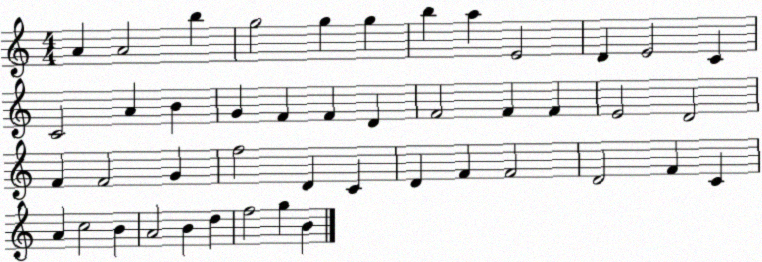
X:1
T:
M:4/4
L:1/8
K:C
A2 A4 b2 | g4 g2 g2 | b2 a2 E4 | D2 E4 C2 |
C4 A2 B2 | G2 F2 F2 D2 | F4 F2 F2 | E4 D4 |
F2 F4 G2 | f4 D2 C2 | D2 F2 F4 | D4 F2 C2 |
A2 c4 B2 | A4 B2 d2 | f4 g2 B2 |]